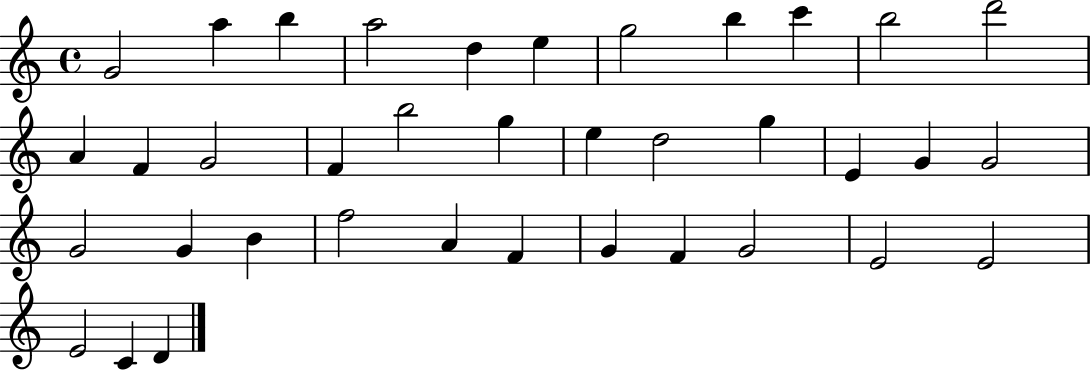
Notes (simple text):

G4/h A5/q B5/q A5/h D5/q E5/q G5/h B5/q C6/q B5/h D6/h A4/q F4/q G4/h F4/q B5/h G5/q E5/q D5/h G5/q E4/q G4/q G4/h G4/h G4/q B4/q F5/h A4/q F4/q G4/q F4/q G4/h E4/h E4/h E4/h C4/q D4/q